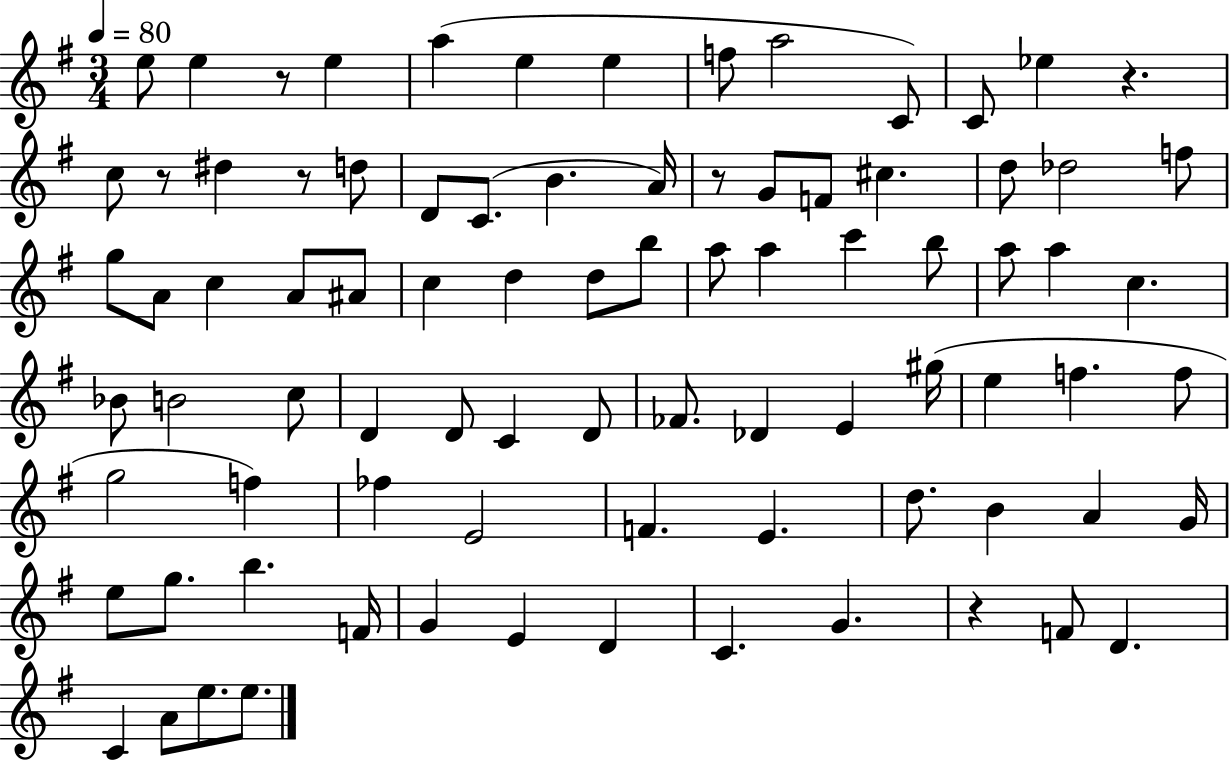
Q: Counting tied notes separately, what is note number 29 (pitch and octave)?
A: A#4